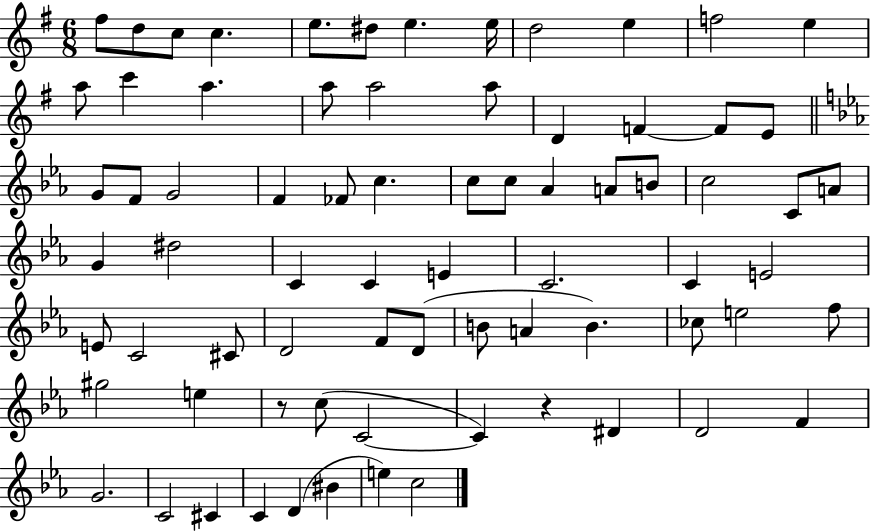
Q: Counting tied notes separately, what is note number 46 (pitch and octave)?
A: C4